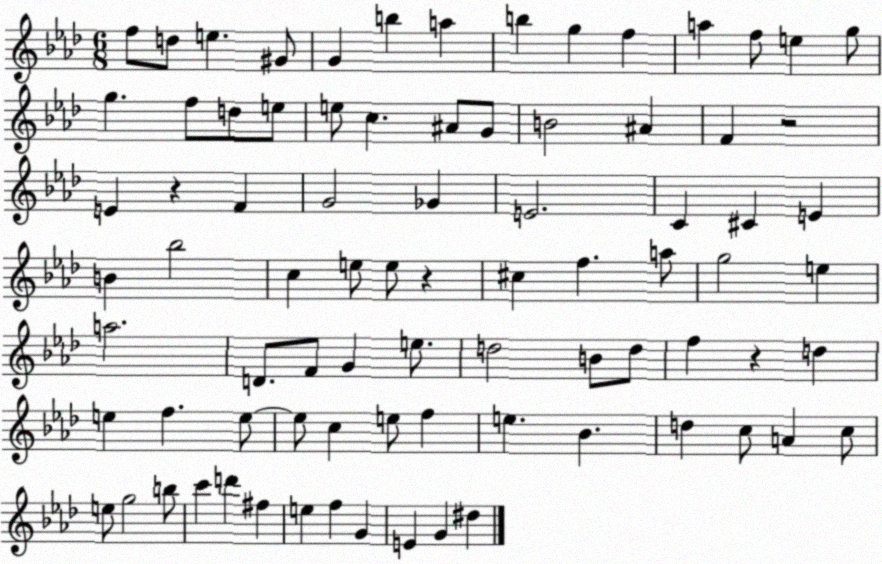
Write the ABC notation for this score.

X:1
T:
M:6/8
L:1/8
K:Ab
f =d =e3 ^G | G2 =b2 =a2 | =b2 g2 f2 | =a2 f =e2 g |
g3 f =d =e | =e c3 ^A G | =B4 ^A2 | F2 z4 |
=E2 z2 F2 | G4 _G2 | =E6 | C2 ^C2 =E2 |
=B2 _b4 | c2 =e =e z2 | ^c2 f3 =a | g4 =e2 |
=a6 | =D3/2 F G2 =e3/2 | =d4 =B =d | f2 z2 =d2 |
=e2 f3 =e- | =e c2 =e f2 | =e3 B3 | =d2 c =A2 c |
=e g4 =b | c'2 =d'2 ^f2 | =e2 f2 G2 | =E2 G2 ^d2 |]